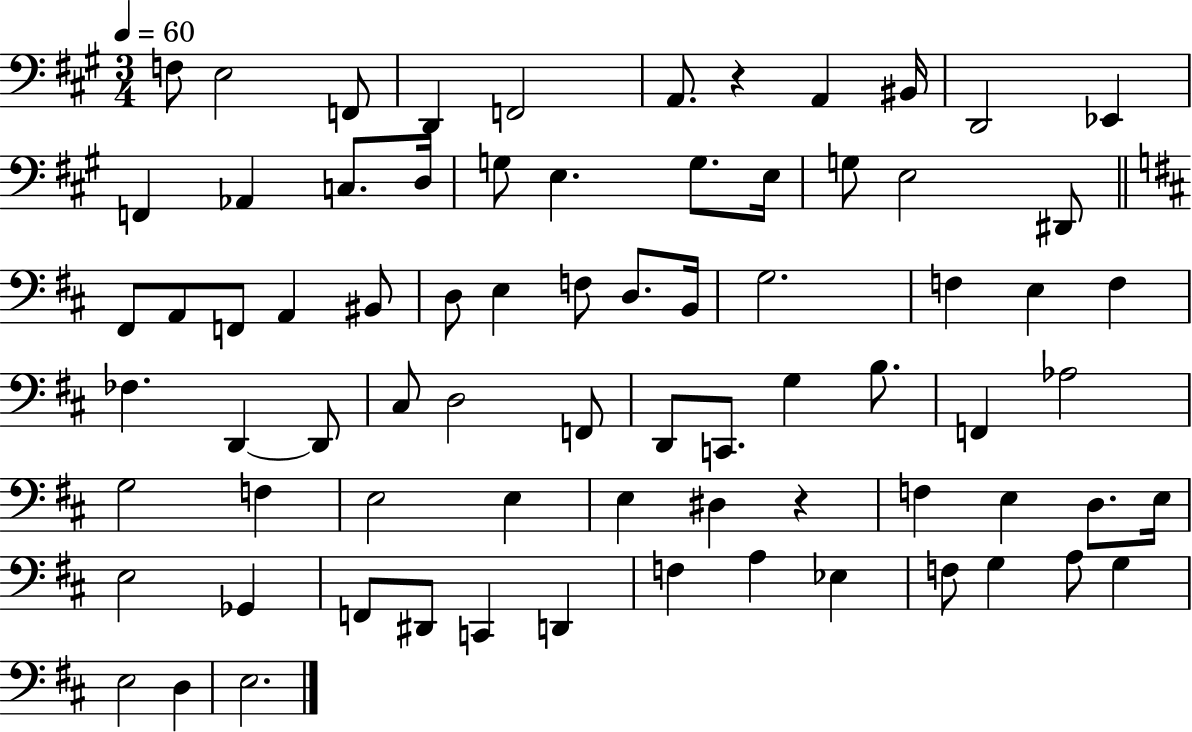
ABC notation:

X:1
T:
M:3/4
L:1/8
Q:1/4=60
K:A clef=bass
=F, E,4 =F,, | D,,2 =F,,4 | A,,3/2 z2 A,,2 ^B,,/2 | D,,4 _E,,2 |
=F,,2 _A,,2 =C,3/2 D,/2 | =G, E,3 =G,3/2 E,/2 | =G, E,4 ^D,, ||
K:Bm clef=bass
F,, A,, =F,, A,,2 ^B,, | D, E,2 =F, D,3/2 B,,/2 | G,6 | =F,2 E,2 =F,2 |
_F,3 D,,2- D,, | C, D,4 =F,, | D,, =C,,3/2 G,2 B,3/2 | =F,,2 _A,4 |
G,4 =F,2 | E,4 E,2 | E,2 ^D,2 z2 | =F,2 E,2 D,3/2 E,/2 |
E,4 _G,,2 | =F,, ^D,, =C,,2 =D,,2 | =F,2 A,2 _E,2 | =F, G,2 A, G,2 |
E,4 D,2 | E,6 |]